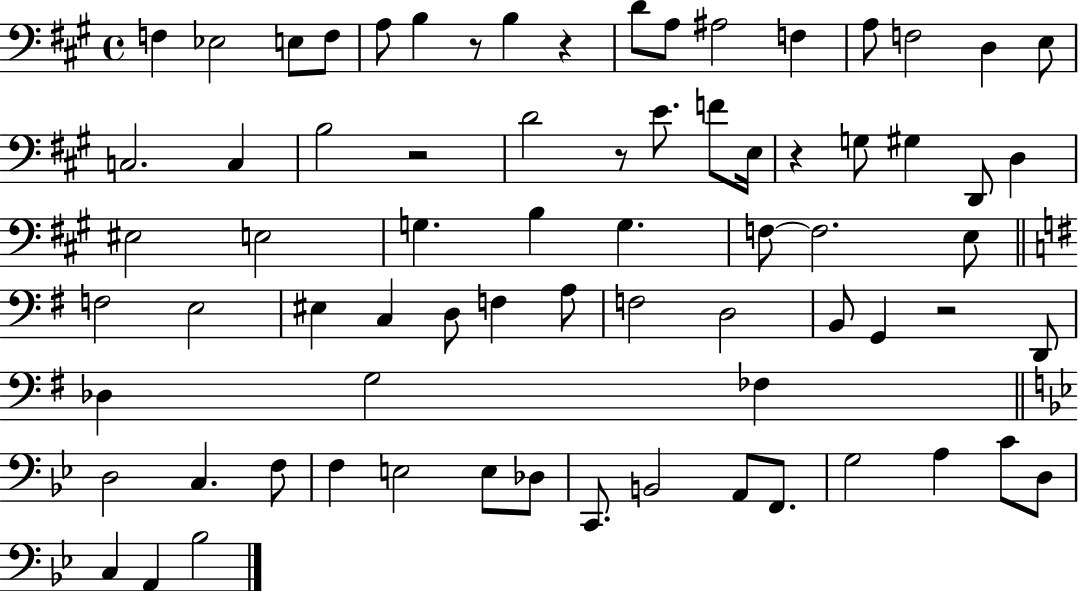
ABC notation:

X:1
T:
M:C
L:1/8
K:A clef=bass
=F,2 _E,4 =E, =F, | A, B,2 z B,2 z2 | D A, ^A,4 =F,2 | A, =F,4 D,2 E, |
=C,6 =C,2 | B,4 z4 | D4 z E3/2 =F E,/2 | z2 =G, ^G,2 D,, D,2 |
^E,4 =E,4 | =G,3 B,2 =G,3 | =F,- =F,6 E, ||
K:G clef=bass
=F,4 E,4 | ^E,2 C,2 D, =F,2 A, | =F,4 D,4 | B,, G,,2 z4 D,, |
_D,2 G,4 _F,2 ||
K:Gm clef=bass
D,4 C,3 F, | F,2 =E,4 =E, _D, | C,,3/2 =B,,4 A,, F,,3/2 | G,4 A,2 C D, |
C,2 A,,2 B,4 |]